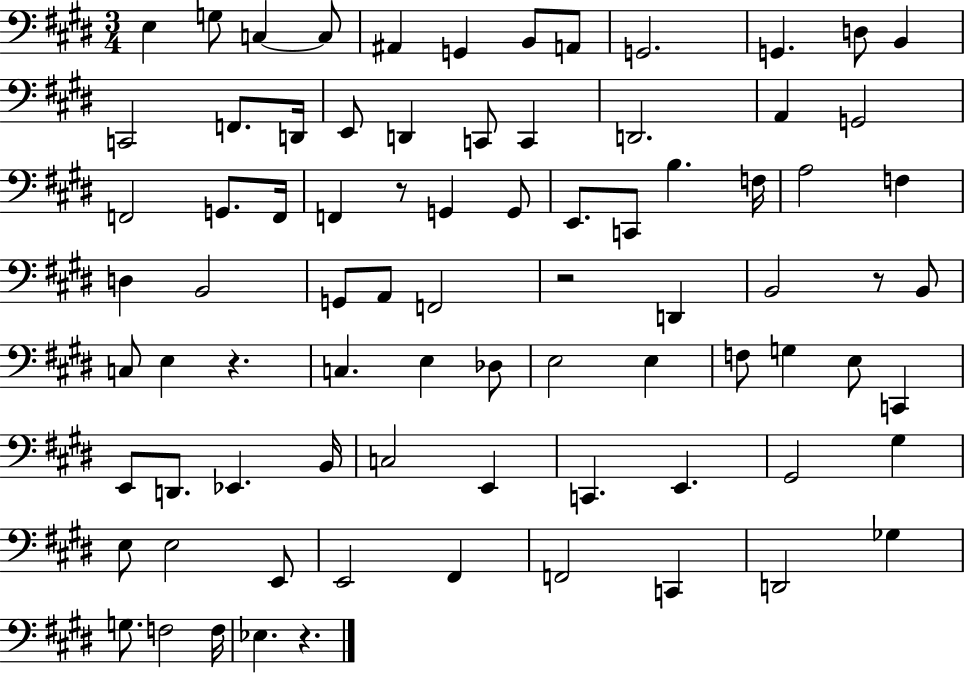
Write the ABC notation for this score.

X:1
T:
M:3/4
L:1/8
K:E clef=bass
E,2 =G, =C,2- =C, | ^A,,2 =G,,2 B,, =A,, | =G,,6 | =G,,3 =D, B,,2 |
=C,,4 =F,,3/2 =D,,/2 | E,, =D,,2 =C,, =C,,2 | =D,,6 | A,,2 =G,,4 |
=F,,4 =G,,3/2 =F,,/2 | =F,,2 z =G,,2 =G,, | E,,3/2 =C,, B,3 =F,/2 | A,4 =F,2 |
=D,2 B,,4 | =G,, A,, =F,,4 | z4 =D,,2 | B,,4 z B,, |
=C, E,2 z3 | =C,3 E,2 _D, | E,4 E,2 | =F, =G,2 E, =C,,2 |
E,, =D,,3/2 _E,,3 B,,/2 | =C,4 E,,2 | =C,,3 E,,3 | G,,4 G,2 |
E, E,4 E,, | E,,4 F,,2 | =F,,4 =C,,2 | =D,,4 _G,2 |
=G,3/2 =F,4 =F,/2 | _E,3 z3 |]